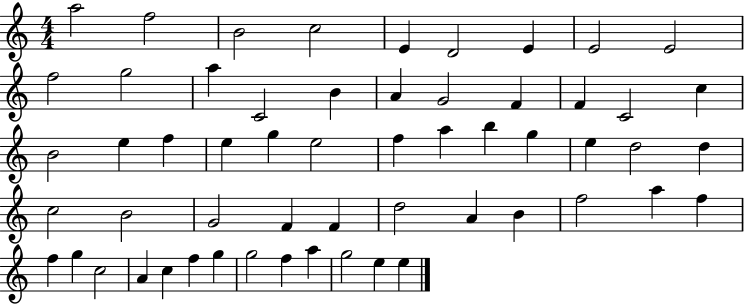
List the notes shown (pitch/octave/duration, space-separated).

A5/h F5/h B4/h C5/h E4/q D4/h E4/q E4/h E4/h F5/h G5/h A5/q C4/h B4/q A4/q G4/h F4/q F4/q C4/h C5/q B4/h E5/q F5/q E5/q G5/q E5/h F5/q A5/q B5/q G5/q E5/q D5/h D5/q C5/h B4/h G4/h F4/q F4/q D5/h A4/q B4/q F5/h A5/q F5/q F5/q G5/q C5/h A4/q C5/q F5/q G5/q G5/h F5/q A5/q G5/h E5/q E5/q